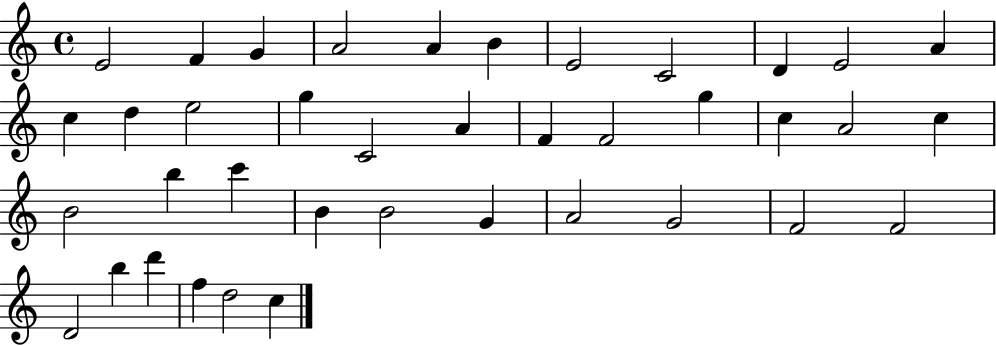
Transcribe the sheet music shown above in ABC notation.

X:1
T:
M:C
L:1/8
K:C
E4 F2 G2 | A4 A2 B2 | E4 C4 | D2 E4 A2 |
c2 d2 e4 | g2 C4 A2 | F2 F4 g2 | c2 A4 c2 |
B4 b2 c'2 | B2 B4 G2 | A4 G4 | F4 F4 |
D4 b2 d'2 | f2 d4 c2 |]